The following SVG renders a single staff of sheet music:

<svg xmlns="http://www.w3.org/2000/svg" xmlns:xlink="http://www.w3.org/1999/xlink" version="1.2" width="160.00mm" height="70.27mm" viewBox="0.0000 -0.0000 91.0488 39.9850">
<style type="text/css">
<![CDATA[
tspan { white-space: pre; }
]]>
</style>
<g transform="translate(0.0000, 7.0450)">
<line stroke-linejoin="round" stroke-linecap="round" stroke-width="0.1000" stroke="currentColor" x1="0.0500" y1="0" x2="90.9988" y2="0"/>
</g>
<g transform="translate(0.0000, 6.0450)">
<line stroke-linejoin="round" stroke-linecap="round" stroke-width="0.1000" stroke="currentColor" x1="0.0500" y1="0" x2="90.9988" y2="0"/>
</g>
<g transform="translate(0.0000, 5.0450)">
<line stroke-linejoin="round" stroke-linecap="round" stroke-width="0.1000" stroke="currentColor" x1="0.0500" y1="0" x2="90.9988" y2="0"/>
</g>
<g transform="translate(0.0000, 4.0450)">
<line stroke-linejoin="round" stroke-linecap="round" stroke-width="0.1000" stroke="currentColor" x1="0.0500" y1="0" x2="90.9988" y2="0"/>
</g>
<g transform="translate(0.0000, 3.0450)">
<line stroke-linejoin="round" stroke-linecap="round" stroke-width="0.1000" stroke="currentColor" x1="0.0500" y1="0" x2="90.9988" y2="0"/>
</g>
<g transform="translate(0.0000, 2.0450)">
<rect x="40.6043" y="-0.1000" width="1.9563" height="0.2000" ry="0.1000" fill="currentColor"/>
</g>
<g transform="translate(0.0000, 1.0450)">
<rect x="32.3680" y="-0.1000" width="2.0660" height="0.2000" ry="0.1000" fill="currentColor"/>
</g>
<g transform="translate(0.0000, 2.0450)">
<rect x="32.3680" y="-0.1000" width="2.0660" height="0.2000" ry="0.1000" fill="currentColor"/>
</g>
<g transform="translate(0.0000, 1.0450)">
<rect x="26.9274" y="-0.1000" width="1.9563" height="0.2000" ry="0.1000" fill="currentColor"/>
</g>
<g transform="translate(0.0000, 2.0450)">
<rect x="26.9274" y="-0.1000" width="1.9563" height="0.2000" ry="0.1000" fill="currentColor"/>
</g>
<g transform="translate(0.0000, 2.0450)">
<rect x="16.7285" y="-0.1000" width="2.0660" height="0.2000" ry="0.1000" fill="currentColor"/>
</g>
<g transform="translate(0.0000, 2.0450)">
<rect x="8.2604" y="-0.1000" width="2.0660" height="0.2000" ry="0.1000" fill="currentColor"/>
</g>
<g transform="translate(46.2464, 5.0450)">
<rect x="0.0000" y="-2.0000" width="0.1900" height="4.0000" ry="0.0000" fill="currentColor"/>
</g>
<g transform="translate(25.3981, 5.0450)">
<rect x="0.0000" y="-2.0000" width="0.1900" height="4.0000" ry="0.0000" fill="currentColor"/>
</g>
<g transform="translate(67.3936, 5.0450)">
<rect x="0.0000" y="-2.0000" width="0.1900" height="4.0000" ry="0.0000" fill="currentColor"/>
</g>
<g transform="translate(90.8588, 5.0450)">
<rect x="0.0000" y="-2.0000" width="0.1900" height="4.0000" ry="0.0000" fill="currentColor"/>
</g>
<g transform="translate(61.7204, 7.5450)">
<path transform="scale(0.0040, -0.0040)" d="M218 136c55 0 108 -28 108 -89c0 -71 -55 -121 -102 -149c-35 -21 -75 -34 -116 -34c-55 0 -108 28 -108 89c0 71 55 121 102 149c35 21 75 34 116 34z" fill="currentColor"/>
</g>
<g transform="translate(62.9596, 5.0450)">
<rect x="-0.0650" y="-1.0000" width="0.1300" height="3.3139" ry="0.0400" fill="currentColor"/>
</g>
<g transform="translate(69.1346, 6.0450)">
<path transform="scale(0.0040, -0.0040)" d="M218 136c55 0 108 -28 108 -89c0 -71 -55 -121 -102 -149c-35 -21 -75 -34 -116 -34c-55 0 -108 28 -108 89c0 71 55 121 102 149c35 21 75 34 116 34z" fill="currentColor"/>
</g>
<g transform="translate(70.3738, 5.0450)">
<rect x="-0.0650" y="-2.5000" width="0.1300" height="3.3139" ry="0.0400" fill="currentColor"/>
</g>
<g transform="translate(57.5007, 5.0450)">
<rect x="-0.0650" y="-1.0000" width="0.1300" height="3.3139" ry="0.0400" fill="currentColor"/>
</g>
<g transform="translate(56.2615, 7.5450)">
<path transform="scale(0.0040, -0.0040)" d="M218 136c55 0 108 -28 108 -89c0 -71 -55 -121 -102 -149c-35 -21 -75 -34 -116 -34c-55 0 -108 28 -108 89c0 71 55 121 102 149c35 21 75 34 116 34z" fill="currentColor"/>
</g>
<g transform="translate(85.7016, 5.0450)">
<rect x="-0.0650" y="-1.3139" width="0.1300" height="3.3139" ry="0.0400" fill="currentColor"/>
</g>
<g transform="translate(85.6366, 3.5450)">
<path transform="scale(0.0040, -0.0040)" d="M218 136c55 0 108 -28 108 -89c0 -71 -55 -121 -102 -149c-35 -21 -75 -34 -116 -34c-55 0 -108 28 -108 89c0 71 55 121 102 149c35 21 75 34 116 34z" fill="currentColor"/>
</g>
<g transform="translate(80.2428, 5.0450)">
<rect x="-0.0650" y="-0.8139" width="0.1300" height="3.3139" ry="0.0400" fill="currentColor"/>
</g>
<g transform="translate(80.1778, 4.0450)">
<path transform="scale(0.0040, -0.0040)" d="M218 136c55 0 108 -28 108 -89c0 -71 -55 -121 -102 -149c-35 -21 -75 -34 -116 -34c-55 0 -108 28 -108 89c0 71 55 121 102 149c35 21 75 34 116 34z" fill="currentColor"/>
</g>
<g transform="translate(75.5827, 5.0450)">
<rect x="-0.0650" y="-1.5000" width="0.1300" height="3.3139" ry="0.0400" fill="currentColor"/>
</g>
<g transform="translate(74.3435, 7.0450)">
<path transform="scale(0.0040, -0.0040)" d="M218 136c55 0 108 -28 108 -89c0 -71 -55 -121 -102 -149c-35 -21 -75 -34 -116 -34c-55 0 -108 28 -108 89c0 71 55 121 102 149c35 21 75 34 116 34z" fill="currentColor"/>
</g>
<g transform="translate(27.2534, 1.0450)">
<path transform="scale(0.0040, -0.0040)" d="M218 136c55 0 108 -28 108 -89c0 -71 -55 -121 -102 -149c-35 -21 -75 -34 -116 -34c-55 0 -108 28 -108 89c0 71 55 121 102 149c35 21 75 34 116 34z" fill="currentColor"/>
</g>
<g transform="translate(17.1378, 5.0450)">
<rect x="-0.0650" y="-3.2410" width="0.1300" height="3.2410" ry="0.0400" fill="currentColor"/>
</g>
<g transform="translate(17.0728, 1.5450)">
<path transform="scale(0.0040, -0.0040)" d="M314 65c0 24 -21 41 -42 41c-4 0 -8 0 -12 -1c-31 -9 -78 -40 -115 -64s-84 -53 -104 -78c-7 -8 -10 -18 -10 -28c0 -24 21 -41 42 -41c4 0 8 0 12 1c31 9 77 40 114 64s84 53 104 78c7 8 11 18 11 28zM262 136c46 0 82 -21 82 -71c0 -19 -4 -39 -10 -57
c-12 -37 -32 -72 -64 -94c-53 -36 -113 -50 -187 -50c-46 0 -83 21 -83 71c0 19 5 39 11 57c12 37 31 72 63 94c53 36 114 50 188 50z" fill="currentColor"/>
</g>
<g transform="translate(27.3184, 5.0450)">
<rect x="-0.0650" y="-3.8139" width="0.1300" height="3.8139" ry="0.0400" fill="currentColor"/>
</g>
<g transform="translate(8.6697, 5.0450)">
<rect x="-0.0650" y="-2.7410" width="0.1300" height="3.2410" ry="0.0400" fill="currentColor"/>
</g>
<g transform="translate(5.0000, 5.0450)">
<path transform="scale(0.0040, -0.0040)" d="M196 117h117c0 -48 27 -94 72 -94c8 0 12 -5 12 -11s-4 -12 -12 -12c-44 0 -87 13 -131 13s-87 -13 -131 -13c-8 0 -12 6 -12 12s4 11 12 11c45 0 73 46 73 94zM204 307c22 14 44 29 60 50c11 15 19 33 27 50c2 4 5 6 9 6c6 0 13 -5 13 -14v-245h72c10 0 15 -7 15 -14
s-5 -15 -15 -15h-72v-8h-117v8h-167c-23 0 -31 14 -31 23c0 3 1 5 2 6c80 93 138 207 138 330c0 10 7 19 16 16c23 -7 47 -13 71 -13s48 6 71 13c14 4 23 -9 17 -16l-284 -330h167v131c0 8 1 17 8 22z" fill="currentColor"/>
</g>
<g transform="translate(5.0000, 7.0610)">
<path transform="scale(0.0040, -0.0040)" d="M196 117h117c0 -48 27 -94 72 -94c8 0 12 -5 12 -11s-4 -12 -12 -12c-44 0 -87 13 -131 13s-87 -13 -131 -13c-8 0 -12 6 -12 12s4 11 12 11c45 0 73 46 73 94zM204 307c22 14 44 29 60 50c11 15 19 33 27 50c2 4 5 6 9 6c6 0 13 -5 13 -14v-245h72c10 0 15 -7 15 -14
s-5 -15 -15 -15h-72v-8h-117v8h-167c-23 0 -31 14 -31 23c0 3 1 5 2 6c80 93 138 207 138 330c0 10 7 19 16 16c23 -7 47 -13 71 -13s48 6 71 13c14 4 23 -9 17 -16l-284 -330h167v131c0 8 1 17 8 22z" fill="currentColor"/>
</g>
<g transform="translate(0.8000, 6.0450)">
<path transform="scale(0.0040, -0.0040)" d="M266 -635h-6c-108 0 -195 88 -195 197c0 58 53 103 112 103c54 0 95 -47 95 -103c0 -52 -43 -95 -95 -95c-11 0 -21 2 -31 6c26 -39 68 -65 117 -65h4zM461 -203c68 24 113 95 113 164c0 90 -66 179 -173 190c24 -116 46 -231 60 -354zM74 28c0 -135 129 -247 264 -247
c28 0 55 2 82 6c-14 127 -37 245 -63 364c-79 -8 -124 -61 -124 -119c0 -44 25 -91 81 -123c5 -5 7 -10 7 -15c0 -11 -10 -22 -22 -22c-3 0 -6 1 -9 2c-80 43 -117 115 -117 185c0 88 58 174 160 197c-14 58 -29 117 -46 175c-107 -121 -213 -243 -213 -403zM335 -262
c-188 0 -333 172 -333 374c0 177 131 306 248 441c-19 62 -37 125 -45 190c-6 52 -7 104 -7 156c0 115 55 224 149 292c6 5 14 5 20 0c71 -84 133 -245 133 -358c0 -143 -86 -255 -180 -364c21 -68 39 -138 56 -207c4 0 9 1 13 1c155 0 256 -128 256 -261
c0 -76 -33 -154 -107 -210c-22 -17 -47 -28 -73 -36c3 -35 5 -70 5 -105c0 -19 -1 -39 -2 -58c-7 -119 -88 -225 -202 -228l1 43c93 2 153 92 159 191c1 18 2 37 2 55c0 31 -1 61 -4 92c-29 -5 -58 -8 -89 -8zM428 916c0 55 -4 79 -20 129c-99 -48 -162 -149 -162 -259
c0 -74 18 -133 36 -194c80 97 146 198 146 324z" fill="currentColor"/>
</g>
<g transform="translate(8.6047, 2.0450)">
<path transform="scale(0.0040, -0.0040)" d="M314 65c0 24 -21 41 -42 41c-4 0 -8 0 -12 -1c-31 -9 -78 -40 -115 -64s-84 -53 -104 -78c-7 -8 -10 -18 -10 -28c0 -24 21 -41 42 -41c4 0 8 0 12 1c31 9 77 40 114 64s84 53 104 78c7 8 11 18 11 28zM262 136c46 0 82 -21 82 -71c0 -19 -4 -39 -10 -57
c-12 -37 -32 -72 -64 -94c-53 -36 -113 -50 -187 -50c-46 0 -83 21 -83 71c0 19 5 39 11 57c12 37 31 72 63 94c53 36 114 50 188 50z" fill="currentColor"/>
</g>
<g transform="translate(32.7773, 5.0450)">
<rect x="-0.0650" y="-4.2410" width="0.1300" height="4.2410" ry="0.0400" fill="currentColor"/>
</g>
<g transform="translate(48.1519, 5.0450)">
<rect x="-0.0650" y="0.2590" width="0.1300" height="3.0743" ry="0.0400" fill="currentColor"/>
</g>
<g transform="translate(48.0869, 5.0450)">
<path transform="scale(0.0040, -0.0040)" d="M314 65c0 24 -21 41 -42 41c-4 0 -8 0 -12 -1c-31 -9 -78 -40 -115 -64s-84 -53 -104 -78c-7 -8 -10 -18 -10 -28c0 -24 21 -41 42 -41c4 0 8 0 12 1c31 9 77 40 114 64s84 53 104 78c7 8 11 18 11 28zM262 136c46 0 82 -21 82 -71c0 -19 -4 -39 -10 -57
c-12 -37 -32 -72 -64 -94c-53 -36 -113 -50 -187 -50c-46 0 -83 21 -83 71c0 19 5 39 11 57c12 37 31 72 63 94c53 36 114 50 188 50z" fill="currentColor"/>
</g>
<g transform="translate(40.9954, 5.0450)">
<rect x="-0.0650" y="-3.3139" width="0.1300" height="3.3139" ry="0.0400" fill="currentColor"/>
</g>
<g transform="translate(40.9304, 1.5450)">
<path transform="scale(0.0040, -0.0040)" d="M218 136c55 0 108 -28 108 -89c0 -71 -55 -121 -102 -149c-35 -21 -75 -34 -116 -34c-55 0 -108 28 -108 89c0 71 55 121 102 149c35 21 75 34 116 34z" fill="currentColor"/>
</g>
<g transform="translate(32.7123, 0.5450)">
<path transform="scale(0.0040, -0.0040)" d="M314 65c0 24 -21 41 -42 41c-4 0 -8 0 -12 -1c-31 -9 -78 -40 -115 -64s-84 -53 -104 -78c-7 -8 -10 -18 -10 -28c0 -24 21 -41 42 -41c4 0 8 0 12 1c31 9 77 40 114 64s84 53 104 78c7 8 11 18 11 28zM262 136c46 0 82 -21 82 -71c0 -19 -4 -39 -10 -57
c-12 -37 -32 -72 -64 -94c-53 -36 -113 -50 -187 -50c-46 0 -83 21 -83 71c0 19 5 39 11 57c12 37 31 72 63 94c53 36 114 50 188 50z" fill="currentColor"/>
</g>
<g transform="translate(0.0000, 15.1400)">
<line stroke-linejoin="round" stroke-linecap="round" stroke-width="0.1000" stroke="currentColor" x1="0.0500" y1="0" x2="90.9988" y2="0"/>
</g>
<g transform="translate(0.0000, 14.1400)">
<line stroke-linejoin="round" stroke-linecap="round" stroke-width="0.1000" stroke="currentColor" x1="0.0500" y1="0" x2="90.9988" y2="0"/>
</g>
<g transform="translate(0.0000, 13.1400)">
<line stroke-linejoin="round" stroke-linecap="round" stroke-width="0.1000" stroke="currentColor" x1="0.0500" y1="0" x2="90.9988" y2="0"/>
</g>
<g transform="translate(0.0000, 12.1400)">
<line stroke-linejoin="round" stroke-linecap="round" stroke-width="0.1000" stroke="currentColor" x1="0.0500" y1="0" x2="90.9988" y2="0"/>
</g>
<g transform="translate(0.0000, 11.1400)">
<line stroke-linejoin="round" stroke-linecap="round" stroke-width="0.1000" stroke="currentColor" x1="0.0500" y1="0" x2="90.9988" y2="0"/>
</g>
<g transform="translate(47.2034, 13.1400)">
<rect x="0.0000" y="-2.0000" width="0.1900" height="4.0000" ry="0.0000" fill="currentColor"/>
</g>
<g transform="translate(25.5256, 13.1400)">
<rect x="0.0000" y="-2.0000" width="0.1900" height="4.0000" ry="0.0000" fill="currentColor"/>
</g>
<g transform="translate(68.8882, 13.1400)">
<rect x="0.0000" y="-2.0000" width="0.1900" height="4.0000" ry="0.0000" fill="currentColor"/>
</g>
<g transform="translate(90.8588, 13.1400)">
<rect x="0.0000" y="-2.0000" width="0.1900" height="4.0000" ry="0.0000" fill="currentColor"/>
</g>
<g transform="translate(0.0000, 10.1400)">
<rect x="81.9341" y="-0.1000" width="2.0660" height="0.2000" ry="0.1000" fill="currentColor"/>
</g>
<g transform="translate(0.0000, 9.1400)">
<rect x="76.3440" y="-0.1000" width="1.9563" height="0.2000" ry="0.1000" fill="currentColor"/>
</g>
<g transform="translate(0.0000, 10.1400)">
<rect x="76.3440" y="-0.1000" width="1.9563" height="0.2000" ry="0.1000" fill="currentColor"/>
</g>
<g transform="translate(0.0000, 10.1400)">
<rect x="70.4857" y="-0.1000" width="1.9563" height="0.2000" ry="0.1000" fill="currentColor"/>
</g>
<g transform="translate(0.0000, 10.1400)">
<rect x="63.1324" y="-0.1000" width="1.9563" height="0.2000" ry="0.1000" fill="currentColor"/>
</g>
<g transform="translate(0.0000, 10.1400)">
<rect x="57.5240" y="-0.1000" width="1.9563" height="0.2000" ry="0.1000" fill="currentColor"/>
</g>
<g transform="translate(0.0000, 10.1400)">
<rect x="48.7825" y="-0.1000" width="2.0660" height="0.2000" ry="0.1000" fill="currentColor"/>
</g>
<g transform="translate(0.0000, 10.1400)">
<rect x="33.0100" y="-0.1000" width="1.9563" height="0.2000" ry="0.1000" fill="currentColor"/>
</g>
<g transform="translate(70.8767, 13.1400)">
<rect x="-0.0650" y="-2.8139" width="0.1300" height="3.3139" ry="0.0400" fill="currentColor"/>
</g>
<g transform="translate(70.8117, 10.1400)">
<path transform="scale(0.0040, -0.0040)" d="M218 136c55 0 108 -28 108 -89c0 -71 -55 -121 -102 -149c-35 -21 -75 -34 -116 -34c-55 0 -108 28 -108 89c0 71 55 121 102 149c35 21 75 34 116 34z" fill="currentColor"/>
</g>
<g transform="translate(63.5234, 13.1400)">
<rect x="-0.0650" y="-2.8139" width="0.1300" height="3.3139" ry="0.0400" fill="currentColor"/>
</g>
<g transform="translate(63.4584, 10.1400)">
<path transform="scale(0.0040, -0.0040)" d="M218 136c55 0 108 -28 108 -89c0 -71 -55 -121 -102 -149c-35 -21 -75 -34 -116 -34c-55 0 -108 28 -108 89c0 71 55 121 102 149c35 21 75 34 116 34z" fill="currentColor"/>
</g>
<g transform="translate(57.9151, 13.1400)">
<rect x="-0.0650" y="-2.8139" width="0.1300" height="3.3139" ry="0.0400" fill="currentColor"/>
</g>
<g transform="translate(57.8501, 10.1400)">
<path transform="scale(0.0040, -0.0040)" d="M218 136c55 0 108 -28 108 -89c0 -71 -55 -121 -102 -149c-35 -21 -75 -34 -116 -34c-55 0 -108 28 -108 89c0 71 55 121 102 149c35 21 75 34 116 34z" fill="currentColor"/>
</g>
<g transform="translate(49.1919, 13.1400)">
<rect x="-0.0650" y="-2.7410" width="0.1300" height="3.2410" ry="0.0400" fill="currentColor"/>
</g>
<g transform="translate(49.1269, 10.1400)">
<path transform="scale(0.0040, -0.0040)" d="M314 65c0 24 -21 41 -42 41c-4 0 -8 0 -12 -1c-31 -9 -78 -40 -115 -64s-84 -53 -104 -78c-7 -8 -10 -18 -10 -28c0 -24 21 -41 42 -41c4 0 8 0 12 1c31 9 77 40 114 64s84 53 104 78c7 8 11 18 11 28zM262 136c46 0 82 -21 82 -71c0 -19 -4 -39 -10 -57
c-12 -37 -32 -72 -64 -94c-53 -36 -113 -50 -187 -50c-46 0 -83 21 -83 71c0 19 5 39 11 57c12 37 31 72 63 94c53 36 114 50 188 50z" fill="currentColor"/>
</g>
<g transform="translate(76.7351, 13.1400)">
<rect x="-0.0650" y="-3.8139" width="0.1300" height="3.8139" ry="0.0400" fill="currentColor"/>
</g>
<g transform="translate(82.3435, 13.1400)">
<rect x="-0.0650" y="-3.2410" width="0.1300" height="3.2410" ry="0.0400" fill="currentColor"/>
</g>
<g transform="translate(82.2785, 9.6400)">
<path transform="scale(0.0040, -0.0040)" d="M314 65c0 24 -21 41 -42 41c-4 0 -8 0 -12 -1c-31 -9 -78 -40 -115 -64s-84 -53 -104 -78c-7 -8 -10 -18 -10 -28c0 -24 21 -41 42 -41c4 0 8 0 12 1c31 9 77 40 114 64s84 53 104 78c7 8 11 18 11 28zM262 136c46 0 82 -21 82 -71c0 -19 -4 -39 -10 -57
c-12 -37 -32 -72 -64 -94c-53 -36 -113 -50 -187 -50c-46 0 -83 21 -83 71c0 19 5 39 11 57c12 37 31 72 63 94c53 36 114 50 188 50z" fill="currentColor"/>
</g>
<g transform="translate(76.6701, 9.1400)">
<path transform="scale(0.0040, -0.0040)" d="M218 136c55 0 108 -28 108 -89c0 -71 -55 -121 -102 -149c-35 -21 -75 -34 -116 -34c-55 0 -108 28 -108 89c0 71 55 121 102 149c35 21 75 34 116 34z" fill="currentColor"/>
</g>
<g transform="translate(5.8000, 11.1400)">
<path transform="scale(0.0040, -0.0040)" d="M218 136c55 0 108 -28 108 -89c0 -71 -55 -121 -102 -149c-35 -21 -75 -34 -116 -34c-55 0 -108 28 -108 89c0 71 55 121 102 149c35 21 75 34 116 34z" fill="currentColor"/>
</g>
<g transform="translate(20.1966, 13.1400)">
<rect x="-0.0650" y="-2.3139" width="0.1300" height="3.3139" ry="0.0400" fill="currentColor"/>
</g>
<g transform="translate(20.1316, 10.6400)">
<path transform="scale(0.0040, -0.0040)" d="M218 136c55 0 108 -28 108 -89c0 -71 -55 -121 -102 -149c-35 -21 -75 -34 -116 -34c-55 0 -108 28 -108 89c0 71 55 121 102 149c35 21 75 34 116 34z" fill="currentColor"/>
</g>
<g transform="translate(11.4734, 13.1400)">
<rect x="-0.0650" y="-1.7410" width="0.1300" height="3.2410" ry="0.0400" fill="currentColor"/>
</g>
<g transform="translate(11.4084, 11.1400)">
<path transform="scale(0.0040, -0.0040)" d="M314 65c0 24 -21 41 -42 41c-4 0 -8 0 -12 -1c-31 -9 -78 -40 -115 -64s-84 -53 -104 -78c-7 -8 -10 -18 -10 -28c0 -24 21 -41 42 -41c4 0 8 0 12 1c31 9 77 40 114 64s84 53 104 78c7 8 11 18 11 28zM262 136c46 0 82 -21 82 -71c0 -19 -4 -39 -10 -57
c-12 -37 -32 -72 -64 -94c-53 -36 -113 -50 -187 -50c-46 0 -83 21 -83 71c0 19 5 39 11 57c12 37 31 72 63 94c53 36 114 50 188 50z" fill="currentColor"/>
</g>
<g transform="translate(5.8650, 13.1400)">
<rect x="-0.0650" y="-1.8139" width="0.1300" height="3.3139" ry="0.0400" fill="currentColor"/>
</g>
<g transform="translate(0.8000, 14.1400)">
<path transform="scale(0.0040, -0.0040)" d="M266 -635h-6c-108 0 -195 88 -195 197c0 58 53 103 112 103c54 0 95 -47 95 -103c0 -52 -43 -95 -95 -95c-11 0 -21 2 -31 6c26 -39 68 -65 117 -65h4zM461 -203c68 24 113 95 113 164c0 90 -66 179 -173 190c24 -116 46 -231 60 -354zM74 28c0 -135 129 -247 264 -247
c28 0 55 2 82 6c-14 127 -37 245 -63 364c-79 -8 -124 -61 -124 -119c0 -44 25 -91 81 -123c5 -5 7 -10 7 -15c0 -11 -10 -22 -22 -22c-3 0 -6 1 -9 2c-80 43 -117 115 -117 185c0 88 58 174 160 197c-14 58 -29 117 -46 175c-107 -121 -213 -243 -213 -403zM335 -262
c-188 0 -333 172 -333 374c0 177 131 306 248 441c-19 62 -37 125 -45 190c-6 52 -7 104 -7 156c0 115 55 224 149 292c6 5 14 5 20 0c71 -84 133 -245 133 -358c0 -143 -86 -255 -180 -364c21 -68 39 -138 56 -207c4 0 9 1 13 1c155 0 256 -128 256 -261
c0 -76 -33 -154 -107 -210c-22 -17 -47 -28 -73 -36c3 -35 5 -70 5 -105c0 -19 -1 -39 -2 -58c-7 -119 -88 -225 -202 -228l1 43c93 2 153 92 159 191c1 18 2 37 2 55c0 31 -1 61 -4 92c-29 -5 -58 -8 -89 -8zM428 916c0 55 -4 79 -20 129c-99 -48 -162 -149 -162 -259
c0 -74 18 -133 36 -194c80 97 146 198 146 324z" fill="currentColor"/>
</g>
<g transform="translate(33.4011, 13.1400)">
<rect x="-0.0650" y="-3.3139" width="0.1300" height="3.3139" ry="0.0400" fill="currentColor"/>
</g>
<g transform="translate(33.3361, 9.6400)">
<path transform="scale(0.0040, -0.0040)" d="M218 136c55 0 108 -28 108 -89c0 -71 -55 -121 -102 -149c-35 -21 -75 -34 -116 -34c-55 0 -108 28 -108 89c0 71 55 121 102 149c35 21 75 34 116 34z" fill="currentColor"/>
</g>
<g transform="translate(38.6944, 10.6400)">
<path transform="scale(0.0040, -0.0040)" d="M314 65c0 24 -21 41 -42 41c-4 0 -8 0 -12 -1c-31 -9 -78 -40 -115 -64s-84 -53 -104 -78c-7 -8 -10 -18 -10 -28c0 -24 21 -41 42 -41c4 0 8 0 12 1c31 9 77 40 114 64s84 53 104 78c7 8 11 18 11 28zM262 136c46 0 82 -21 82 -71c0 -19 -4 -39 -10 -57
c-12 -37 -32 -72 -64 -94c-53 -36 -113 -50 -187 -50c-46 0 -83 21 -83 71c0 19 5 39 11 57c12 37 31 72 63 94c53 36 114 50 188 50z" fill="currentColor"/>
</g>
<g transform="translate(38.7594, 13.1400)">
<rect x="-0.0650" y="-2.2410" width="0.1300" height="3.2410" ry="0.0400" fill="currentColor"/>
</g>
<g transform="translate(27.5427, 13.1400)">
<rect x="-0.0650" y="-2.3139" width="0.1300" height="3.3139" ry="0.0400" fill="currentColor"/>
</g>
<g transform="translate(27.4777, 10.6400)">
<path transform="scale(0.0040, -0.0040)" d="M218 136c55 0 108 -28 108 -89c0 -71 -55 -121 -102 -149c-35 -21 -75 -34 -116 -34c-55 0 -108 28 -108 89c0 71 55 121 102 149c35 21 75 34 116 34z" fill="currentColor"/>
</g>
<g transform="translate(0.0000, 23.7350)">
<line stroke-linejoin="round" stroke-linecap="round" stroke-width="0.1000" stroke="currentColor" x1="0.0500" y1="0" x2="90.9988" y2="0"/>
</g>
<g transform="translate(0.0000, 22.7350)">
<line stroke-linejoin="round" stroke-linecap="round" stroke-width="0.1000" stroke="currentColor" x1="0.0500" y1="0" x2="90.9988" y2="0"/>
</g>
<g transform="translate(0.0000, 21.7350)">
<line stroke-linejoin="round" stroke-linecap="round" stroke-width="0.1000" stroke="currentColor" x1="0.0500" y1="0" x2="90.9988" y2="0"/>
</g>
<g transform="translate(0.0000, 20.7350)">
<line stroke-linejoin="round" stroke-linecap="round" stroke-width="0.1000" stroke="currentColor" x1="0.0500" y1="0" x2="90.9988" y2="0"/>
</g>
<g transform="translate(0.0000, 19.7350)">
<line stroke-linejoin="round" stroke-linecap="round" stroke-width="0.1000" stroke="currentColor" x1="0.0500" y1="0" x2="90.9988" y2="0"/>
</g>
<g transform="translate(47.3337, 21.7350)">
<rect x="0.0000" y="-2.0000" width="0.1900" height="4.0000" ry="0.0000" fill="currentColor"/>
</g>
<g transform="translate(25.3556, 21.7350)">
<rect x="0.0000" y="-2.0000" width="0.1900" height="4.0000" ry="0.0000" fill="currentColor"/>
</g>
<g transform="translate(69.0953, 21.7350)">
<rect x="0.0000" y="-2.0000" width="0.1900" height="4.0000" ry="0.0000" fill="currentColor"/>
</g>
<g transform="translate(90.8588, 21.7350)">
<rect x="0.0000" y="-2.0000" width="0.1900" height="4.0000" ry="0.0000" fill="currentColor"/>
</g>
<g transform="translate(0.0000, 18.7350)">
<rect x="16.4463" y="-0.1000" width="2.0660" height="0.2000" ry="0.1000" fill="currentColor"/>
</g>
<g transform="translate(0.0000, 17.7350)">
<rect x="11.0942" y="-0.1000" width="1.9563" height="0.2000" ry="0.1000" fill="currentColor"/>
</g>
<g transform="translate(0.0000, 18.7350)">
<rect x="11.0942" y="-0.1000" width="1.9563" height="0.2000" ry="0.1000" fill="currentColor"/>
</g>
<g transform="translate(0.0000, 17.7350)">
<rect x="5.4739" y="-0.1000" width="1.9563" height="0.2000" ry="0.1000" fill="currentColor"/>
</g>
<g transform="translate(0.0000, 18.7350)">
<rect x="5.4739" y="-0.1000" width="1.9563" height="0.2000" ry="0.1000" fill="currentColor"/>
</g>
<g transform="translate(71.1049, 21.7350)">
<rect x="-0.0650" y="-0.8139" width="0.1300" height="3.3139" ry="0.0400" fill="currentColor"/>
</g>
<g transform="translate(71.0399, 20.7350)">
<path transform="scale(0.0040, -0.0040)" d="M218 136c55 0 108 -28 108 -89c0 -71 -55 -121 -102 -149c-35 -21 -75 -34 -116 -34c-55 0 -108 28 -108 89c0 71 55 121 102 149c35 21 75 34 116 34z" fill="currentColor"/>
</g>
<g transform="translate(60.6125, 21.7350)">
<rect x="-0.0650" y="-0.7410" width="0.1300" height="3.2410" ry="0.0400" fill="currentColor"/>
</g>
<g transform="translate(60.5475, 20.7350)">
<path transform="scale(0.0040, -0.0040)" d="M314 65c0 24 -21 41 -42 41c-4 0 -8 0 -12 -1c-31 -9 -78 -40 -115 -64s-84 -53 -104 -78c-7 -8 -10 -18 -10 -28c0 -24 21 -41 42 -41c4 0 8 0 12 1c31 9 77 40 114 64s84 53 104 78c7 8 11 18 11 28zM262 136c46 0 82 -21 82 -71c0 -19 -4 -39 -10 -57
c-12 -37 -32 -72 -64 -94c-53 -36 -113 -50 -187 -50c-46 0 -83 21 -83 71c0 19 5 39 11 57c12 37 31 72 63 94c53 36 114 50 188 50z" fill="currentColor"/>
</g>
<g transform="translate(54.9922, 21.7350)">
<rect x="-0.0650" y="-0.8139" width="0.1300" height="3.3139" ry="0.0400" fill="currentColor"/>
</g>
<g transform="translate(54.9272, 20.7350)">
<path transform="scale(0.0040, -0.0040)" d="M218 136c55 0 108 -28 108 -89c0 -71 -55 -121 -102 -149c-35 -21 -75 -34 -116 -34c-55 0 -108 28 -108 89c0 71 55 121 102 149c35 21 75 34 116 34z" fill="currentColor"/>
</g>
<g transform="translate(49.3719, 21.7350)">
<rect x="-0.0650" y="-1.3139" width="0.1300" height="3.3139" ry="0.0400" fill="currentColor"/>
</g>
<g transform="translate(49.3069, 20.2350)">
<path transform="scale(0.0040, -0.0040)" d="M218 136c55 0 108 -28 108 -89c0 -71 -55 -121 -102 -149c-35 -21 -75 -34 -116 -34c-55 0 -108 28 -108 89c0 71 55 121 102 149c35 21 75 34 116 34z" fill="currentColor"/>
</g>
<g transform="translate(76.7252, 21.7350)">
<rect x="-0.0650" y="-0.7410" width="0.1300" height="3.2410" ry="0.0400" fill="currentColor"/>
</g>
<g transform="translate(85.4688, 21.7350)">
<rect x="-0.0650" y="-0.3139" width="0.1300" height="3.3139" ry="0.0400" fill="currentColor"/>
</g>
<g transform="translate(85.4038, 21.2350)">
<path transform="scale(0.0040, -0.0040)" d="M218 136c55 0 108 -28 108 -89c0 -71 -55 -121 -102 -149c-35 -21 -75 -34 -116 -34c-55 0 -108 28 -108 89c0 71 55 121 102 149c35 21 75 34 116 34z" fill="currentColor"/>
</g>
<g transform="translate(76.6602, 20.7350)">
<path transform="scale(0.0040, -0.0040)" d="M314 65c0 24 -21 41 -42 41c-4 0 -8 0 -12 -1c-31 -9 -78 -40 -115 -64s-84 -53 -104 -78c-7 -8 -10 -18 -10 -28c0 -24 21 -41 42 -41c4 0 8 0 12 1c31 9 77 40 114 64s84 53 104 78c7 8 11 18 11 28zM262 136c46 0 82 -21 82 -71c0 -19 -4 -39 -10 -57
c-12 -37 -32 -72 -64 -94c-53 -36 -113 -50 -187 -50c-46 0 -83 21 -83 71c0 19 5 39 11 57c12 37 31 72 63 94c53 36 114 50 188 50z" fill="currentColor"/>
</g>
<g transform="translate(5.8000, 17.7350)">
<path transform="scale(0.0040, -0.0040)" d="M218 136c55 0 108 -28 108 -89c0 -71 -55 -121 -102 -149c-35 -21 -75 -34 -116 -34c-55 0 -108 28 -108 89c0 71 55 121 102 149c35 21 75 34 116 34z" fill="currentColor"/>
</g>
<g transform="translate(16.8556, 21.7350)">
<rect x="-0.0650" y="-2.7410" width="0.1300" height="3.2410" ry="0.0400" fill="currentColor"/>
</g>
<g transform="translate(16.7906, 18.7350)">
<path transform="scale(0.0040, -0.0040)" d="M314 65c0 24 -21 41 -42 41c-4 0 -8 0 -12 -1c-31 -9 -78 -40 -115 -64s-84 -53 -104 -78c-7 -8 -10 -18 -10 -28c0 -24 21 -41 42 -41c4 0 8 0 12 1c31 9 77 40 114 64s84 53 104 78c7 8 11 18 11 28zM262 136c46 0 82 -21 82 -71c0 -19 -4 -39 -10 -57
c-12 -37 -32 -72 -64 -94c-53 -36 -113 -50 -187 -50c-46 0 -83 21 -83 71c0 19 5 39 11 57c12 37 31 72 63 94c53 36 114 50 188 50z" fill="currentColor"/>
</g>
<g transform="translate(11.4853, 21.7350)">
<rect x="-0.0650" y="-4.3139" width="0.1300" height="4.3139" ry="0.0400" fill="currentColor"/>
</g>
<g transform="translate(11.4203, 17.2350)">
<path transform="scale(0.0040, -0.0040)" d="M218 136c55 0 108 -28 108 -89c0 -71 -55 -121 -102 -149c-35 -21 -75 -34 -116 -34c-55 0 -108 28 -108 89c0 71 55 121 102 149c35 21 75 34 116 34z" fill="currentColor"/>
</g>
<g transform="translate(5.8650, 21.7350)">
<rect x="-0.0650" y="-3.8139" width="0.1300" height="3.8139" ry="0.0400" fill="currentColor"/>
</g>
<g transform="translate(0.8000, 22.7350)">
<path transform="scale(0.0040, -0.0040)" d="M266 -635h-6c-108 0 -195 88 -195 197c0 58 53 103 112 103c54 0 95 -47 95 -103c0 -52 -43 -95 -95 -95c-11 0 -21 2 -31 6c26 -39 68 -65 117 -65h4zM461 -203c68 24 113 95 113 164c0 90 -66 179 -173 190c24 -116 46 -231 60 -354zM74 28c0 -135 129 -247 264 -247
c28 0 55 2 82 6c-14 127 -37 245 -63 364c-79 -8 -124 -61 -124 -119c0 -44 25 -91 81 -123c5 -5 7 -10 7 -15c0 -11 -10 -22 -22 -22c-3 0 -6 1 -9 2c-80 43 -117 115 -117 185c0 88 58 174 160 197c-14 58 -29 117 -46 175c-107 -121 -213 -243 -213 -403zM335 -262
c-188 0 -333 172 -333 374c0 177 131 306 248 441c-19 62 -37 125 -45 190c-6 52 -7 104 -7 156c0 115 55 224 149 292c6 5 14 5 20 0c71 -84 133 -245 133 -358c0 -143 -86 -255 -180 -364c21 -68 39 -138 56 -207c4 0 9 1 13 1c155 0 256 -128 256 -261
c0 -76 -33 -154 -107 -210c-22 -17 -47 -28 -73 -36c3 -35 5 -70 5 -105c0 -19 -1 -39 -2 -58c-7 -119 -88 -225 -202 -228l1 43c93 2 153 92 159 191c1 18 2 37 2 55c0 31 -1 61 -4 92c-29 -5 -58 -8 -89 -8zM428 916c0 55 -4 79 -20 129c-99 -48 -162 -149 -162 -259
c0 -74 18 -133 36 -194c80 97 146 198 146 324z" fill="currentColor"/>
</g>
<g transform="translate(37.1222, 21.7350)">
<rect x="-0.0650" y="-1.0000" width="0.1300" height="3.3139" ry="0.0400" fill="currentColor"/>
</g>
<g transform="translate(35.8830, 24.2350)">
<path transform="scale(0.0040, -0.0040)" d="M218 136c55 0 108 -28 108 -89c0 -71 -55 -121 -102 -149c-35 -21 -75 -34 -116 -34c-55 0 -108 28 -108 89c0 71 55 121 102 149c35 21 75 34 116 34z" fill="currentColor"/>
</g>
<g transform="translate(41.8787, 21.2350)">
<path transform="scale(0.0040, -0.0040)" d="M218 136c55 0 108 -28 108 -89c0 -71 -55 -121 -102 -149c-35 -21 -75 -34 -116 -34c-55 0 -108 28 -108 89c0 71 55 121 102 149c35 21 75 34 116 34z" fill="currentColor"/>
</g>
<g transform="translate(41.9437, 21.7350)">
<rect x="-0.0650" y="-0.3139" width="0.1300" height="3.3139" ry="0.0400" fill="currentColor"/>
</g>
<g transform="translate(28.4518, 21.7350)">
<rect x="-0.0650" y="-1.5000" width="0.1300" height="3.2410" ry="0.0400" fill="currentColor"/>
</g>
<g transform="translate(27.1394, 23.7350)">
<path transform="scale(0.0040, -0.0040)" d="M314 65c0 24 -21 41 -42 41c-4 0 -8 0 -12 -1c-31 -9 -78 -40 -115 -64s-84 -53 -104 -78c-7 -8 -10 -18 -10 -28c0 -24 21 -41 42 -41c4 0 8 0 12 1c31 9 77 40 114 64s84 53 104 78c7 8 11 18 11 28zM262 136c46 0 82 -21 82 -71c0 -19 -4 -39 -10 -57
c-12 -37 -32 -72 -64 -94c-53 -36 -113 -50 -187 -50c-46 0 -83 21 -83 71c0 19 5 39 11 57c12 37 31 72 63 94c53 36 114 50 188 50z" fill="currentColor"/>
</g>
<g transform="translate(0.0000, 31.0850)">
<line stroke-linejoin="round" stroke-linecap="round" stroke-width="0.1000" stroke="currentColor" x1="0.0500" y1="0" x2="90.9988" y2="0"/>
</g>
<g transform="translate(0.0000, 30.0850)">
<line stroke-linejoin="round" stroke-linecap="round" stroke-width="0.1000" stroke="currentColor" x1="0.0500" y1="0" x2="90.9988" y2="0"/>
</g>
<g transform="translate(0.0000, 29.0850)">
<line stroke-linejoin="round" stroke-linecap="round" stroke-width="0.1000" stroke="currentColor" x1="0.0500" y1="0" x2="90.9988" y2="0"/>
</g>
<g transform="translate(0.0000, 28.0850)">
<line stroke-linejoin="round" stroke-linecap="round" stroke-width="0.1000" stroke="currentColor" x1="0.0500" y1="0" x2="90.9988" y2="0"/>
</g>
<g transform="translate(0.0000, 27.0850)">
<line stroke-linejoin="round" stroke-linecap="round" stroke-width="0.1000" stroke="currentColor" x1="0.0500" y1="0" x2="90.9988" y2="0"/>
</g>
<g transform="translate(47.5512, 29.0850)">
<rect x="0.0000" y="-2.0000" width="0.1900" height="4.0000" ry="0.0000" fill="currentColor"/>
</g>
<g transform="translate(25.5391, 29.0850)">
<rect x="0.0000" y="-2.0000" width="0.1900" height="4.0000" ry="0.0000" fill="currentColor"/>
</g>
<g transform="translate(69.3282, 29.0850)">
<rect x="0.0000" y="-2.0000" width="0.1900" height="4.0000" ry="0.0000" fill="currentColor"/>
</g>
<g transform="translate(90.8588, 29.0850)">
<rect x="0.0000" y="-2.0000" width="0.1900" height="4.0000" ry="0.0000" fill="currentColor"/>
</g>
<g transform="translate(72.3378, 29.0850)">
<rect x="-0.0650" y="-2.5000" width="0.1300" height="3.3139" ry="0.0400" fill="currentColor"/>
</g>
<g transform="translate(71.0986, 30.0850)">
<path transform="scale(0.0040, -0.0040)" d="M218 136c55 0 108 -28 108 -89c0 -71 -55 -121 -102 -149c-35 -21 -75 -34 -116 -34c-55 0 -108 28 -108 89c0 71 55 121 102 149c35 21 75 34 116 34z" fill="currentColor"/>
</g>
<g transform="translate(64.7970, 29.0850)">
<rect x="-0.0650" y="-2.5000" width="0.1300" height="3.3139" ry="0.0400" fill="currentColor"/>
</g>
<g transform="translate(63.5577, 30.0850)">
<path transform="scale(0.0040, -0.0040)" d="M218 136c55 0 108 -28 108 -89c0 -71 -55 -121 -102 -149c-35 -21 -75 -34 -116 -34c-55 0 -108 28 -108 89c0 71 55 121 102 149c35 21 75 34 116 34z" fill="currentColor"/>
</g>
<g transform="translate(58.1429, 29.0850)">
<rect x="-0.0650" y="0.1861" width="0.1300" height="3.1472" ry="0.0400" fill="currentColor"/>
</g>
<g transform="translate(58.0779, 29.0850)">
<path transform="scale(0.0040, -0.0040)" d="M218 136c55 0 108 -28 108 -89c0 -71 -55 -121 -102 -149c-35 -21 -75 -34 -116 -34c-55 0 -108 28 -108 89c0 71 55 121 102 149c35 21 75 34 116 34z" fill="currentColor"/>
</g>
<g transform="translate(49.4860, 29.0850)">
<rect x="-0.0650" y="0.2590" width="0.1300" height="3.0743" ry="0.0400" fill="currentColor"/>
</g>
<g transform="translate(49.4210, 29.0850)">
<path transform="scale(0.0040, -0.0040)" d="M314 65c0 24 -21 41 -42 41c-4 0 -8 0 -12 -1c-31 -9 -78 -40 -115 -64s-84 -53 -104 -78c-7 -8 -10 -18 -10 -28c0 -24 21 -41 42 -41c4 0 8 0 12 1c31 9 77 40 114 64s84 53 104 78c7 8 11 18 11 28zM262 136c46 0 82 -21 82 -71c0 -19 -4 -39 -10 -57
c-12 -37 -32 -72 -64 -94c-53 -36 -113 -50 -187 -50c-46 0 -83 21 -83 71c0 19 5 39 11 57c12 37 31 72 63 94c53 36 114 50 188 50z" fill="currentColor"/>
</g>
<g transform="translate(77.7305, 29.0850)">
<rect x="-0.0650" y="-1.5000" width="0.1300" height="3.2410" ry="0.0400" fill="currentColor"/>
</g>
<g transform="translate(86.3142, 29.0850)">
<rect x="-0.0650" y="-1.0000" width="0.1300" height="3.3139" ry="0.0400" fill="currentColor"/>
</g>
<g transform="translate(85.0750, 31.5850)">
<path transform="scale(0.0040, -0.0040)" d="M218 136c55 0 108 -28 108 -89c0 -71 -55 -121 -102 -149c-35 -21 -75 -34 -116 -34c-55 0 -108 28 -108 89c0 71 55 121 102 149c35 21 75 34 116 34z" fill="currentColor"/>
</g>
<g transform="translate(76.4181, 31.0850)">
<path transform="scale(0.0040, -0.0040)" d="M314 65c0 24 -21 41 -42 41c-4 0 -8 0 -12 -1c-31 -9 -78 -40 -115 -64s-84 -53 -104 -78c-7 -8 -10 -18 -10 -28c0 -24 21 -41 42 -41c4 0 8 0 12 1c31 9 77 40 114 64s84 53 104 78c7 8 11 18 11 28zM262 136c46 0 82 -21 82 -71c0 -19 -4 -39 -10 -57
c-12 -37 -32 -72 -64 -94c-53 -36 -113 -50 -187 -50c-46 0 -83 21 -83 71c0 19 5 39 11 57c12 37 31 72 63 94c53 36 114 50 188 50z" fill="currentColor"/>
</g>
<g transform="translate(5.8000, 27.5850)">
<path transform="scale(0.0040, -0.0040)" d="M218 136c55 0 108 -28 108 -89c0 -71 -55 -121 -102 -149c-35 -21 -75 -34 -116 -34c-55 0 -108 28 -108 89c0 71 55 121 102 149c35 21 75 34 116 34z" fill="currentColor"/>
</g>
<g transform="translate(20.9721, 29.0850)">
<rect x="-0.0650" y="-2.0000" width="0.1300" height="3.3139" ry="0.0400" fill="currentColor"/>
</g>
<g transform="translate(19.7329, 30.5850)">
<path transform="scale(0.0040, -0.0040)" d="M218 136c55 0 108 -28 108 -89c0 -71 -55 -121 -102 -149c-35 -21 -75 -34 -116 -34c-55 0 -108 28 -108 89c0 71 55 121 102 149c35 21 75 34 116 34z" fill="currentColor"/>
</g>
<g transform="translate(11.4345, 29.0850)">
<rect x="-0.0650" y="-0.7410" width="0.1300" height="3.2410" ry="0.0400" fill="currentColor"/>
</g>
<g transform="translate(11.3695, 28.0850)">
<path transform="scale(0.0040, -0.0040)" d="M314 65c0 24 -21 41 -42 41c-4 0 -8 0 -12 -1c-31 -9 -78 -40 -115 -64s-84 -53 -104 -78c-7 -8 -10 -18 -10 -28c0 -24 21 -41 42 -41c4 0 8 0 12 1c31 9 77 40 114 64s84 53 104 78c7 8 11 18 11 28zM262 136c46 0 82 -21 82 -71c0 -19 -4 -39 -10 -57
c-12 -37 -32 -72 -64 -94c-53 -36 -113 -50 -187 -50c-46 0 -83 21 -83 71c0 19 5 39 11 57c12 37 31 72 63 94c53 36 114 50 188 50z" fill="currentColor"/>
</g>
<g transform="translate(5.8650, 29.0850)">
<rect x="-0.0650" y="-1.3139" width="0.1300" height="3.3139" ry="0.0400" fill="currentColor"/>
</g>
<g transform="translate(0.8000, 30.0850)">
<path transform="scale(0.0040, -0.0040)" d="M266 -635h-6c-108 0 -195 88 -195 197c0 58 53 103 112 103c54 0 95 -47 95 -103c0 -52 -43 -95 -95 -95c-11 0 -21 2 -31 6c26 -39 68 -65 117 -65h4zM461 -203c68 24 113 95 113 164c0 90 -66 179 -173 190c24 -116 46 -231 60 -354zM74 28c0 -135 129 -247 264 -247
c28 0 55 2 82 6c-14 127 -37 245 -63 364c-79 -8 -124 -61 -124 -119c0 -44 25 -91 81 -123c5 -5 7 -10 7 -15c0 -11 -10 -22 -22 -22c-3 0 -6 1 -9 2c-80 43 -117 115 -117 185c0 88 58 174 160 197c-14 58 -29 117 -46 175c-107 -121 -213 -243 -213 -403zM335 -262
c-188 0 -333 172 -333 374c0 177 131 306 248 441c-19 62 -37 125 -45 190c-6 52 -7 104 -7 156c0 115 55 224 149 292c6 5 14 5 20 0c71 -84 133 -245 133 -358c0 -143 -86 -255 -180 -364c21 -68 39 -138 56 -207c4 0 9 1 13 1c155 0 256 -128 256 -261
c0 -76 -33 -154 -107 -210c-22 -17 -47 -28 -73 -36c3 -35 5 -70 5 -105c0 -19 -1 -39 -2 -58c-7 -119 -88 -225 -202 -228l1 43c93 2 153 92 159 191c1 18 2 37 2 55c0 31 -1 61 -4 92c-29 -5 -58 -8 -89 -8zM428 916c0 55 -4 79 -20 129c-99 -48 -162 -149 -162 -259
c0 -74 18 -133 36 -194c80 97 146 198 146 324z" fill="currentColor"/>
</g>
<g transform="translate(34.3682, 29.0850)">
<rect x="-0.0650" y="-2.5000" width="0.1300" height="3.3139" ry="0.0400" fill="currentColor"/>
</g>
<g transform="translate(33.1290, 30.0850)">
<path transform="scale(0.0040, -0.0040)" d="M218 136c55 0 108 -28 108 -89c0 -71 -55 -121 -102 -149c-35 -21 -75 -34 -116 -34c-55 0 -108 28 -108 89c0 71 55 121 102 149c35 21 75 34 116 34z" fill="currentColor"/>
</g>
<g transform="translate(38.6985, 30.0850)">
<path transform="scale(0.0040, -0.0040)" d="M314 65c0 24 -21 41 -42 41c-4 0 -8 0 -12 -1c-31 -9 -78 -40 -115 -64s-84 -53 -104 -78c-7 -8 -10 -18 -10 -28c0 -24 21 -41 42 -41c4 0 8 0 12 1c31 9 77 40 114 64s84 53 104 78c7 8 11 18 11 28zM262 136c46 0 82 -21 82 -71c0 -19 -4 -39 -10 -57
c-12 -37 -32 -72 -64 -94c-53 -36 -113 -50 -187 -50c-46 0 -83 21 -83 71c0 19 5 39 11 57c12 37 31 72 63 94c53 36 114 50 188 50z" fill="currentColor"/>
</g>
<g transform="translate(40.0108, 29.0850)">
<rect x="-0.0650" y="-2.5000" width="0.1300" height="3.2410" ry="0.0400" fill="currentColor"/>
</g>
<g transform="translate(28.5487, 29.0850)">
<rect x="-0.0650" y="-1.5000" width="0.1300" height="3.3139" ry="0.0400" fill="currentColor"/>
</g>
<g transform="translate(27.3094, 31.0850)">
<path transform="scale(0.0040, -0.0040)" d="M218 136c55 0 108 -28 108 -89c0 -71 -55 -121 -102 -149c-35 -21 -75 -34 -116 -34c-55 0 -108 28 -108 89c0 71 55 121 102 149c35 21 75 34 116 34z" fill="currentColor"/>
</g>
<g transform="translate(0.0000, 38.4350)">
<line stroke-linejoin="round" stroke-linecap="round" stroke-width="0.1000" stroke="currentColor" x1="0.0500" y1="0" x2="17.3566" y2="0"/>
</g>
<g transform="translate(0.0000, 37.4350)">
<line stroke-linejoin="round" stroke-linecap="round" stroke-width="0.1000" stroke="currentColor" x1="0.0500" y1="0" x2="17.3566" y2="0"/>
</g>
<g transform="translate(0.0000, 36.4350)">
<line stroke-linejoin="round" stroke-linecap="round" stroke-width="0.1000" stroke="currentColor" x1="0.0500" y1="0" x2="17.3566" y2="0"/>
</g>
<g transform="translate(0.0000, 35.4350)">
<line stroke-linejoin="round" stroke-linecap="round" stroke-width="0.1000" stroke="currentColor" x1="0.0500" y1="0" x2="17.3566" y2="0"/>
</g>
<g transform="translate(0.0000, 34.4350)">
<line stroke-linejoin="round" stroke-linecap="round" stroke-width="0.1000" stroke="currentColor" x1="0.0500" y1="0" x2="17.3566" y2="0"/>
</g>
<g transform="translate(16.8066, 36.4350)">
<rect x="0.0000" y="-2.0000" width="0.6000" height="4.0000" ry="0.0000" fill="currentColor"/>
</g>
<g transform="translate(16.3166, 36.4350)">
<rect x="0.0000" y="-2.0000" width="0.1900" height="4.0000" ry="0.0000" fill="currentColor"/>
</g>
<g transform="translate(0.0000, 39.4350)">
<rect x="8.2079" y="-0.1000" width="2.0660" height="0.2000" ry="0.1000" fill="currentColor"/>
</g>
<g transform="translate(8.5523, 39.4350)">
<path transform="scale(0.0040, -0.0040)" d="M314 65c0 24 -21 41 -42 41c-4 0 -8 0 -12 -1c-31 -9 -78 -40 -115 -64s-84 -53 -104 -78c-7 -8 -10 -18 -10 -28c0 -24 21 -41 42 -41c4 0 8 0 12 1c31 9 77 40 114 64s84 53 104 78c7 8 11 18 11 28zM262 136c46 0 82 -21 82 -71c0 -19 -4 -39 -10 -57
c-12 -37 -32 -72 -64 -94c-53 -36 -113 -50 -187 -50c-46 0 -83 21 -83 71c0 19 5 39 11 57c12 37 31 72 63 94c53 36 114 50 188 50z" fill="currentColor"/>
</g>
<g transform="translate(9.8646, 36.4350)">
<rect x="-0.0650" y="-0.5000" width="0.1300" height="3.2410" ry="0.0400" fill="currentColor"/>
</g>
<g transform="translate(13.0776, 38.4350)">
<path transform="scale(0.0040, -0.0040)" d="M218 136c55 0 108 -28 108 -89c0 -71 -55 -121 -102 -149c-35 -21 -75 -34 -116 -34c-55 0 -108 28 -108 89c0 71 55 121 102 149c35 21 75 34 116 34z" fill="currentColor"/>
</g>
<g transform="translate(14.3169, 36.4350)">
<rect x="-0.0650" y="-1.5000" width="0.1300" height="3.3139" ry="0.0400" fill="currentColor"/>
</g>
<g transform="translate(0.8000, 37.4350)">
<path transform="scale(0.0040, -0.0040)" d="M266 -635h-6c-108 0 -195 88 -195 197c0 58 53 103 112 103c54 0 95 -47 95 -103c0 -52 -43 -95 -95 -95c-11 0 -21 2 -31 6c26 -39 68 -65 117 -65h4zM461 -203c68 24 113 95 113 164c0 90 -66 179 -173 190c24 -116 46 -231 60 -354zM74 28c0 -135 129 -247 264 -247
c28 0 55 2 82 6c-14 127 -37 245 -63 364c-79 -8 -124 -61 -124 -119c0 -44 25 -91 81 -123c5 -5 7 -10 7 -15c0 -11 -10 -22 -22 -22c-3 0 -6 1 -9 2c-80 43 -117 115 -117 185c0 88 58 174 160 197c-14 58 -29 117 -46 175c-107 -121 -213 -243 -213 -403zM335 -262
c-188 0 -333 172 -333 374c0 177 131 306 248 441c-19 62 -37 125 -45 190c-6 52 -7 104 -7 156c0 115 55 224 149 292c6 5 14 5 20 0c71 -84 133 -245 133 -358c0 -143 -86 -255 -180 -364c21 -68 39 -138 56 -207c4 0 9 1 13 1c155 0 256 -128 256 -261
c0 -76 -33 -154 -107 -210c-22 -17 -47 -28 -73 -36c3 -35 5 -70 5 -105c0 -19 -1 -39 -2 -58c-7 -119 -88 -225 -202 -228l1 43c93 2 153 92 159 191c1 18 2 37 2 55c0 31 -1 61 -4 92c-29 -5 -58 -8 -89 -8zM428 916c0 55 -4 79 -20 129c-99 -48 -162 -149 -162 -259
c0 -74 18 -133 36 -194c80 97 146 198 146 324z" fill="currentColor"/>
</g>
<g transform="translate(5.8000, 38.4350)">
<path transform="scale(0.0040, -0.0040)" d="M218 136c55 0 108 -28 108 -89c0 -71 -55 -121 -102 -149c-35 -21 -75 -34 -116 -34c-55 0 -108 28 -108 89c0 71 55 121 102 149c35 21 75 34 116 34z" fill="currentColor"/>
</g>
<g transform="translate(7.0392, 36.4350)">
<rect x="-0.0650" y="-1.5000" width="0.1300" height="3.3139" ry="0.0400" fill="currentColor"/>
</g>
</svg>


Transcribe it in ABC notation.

X:1
T:
M:4/4
L:1/8
K:C
a4 b4 | c'2 d'4 b2 | B4 D2 D2 | G2 E2 d2 e2 |
f2 f4 g2 | g2 b2 g4 | a4 a2 a2 | a2 c'2 b4 |
c'2 d'2 a4 | E4 D2 c2 | e2 d2 d4 | d2 d4 c2 |
e2 d4 F2 | E2 G2 G4 | B4 B2 G2 | G2 E4 D2 |
E2 C4 E2 |]